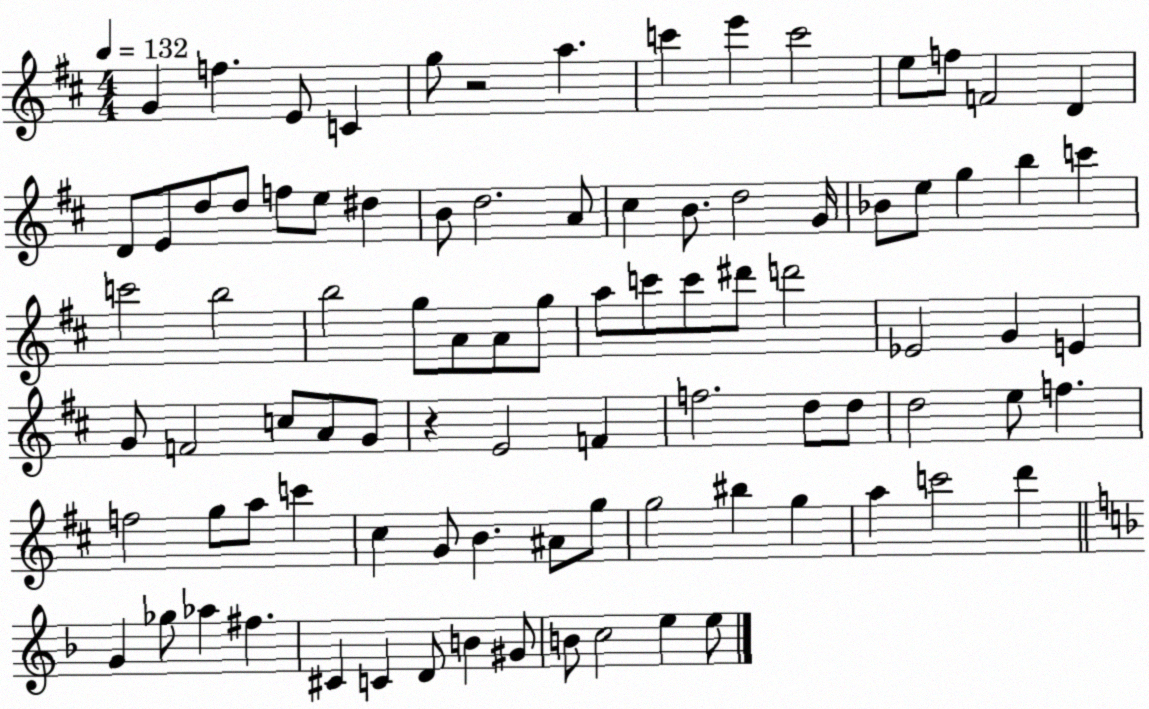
X:1
T:
M:4/4
L:1/8
Q:1/4=132
K:D
G2 =f3 E =C2 | g z4 a3 | =c'2 e'2 =c'4 | e =f =F4 D2 |
D E d d =f e ^d2 | B d6 A | c2 B3/2 d4 G/2 | _B e g2 =b2 =c'2 |
=c'4 b4 | b4 g A A g | a =c' =c' ^d' =d'4 | _E4 G2 =E2 |
G =F4 =c A G | z2 E4 =F2 | =f6 d d | d4 e =f3 |
=f4 g a =c'2 | c2 G B3 ^A g | g4 ^b2 g2 | a2 =c'4 d'2 ||
K:F
G2 _g _a2 ^f3 | ^C2 =C2 D =B2 ^G | =B c4 e2 e |]